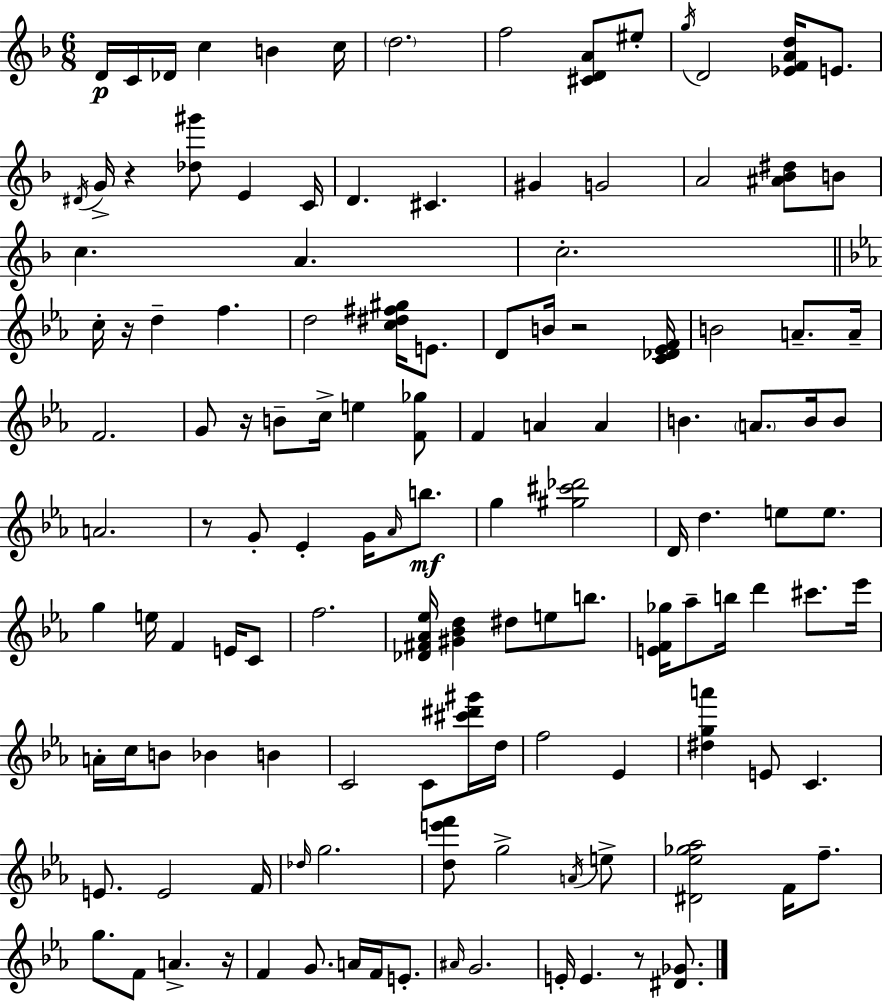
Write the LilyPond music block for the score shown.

{
  \clef treble
  \numericTimeSignature
  \time 6/8
  \key f \major
  d'16\p c'16 des'16 c''4 b'4 c''16 | \parenthesize d''2. | f''2 <cis' d' a'>8 eis''8-. | \acciaccatura { g''16 } d'2 <ees' f' a' d''>16 e'8. | \break \acciaccatura { dis'16 } g'16-> r4 <des'' gis'''>8 e'4 c'16 | d'4. cis'4. | gis'4 g'2 | a'2 <ais' bes' dis''>8 b'8 | \break c''4. a'4. | c''2.-. | \bar "||" \break \key c \minor c''16-. r16 d''4-- f''4. | d''2 <c'' dis'' fis'' gis''>16 e'8. | d'8 b'16 r2 <c' des' ees' f'>16 | b'2 a'8.-- a'16-- | \break f'2. | g'8 r16 b'8-- c''16-> e''4 <f' ges''>8 | f'4 a'4 a'4 | b'4. \parenthesize a'8. b'16 b'8 | \break a'2. | r8 g'8-. ees'4-. g'16 \grace { aes'16 } b''8.\mf | g''4 <gis'' cis''' des'''>2 | d'16 d''4. e''8 e''8. | \break g''4 e''16 f'4 e'16 c'8 | f''2. | <des' fis' aes' ees''>16 <gis' bes' d''>4 dis''8 e''8 b''8. | <e' f' ges''>16 aes''8-- b''16 d'''4 cis'''8. ees'''16 | \break a'16-. c''16 b'8 bes'4 b'4 | c'2 c'8 <cis''' dis''' gis'''>16 d''16 | f''2 ees'4 | <dis'' g'' a'''>4 e'8 c'4. | \break e'8. e'2 f'16 | \grace { des''16 } g''2. | <d'' e''' f'''>8 g''2-> \acciaccatura { a'16 } e''8-> | <dis' ees'' ges'' aes''>2 f'16 f''8.-- | \break g''8. f'8 a'4.-> r16 | f'4 g'8. a'16 f'16 e'8.-. | \grace { ais'16 } g'2. | e'16-. e'4. r8 <dis' ges'>8. | \break \bar "|."
}